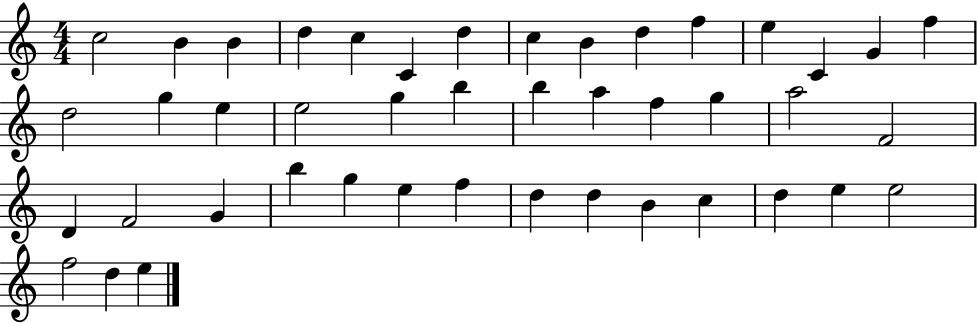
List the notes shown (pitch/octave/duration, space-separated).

C5/h B4/q B4/q D5/q C5/q C4/q D5/q C5/q B4/q D5/q F5/q E5/q C4/q G4/q F5/q D5/h G5/q E5/q E5/h G5/q B5/q B5/q A5/q F5/q G5/q A5/h F4/h D4/q F4/h G4/q B5/q G5/q E5/q F5/q D5/q D5/q B4/q C5/q D5/q E5/q E5/h F5/h D5/q E5/q